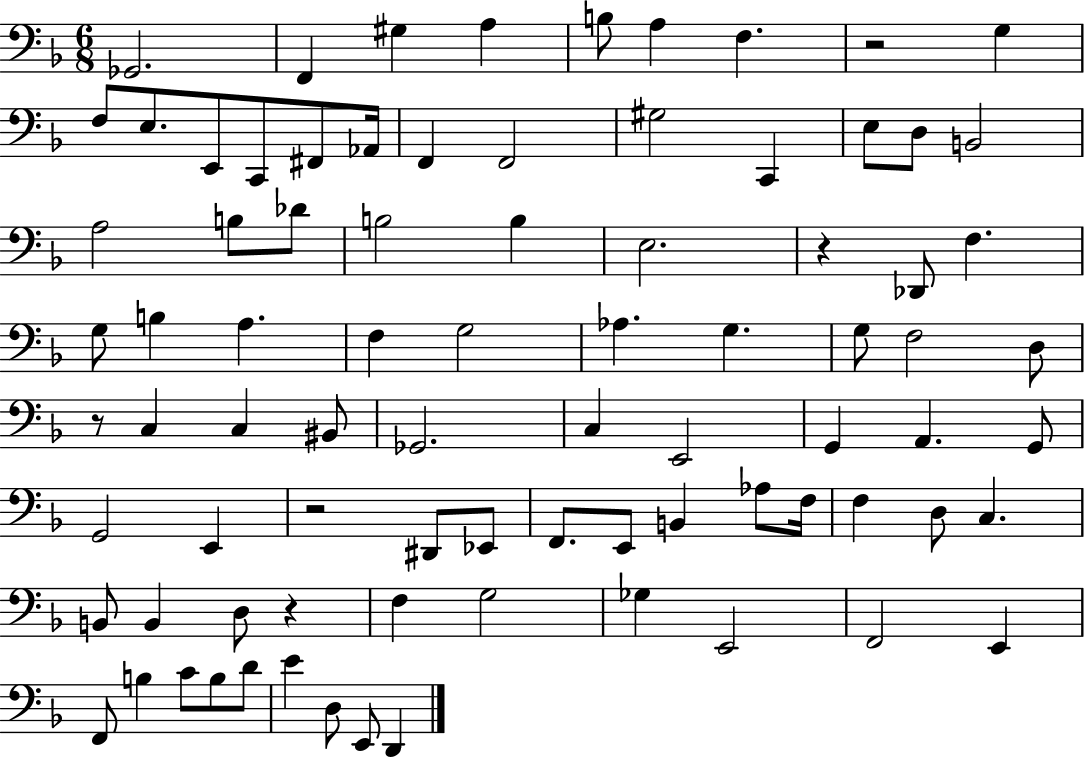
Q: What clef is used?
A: bass